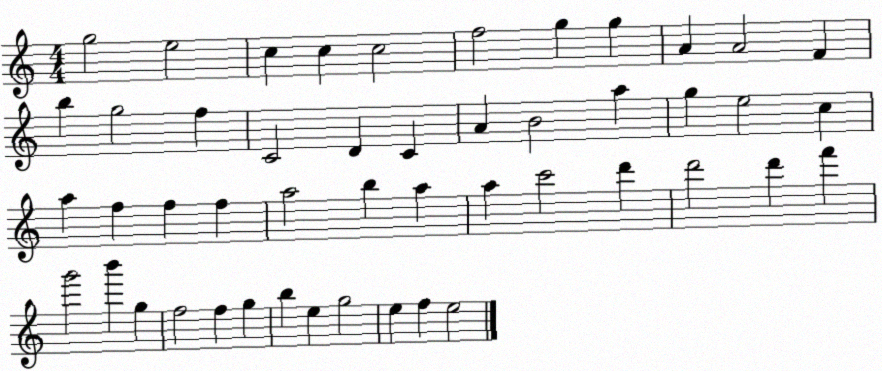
X:1
T:
M:4/4
L:1/8
K:C
g4 e4 | c2 c2 c4 | f4 g2 g2 | A2 A4 F2 |
b2 g4 f2 | C4 D2 C2 | A2 B4 a2 | g2 e4 c2 |
a2 f2 f2 f2 | a4 b2 a2 | a2 c'4 d'2 | d'4 d'2 f'2 |
g'4 b'2 g2 | f4 f2 g2 | b2 e2 g4 | e2 f2 e4 |]